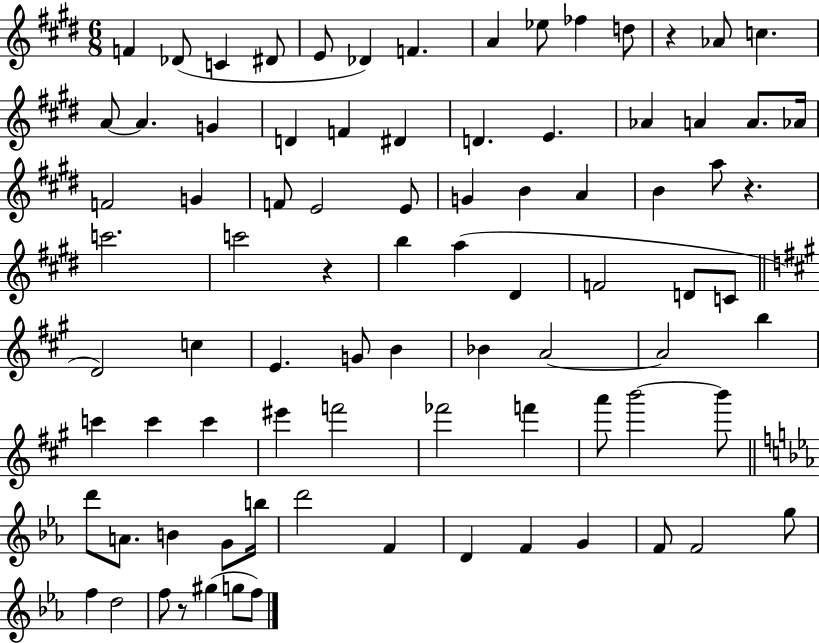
{
  \clef treble
  \numericTimeSignature
  \time 6/8
  \key e \major
  f'4 des'8( c'4 dis'8 | e'8 des'4) f'4. | a'4 ees''8 fes''4 d''8 | r4 aes'8 c''4. | \break a'8~ a'4. g'4 | d'4 f'4 dis'4 | d'4. e'4. | aes'4 a'4 a'8. aes'16 | \break f'2 g'4 | f'8 e'2 e'8 | g'4 b'4 a'4 | b'4 a''8 r4. | \break c'''2. | c'''2 r4 | b''4 a''4( dis'4 | f'2 d'8 c'8 | \break \bar "||" \break \key a \major d'2) c''4 | e'4. g'8 b'4 | bes'4 a'2~ | a'2 b''4 | \break c'''4 c'''4 c'''4 | eis'''4 f'''2 | fes'''2 f'''4 | a'''8 b'''2~ b'''8 | \break \bar "||" \break \key ees \major d'''8 a'8. b'4 g'8 b''16 | d'''2 f'4 | d'4 f'4 g'4 | f'8 f'2 g''8 | \break f''4 d''2 | f''8 r8 gis''4( g''8 f''8) | \bar "|."
}